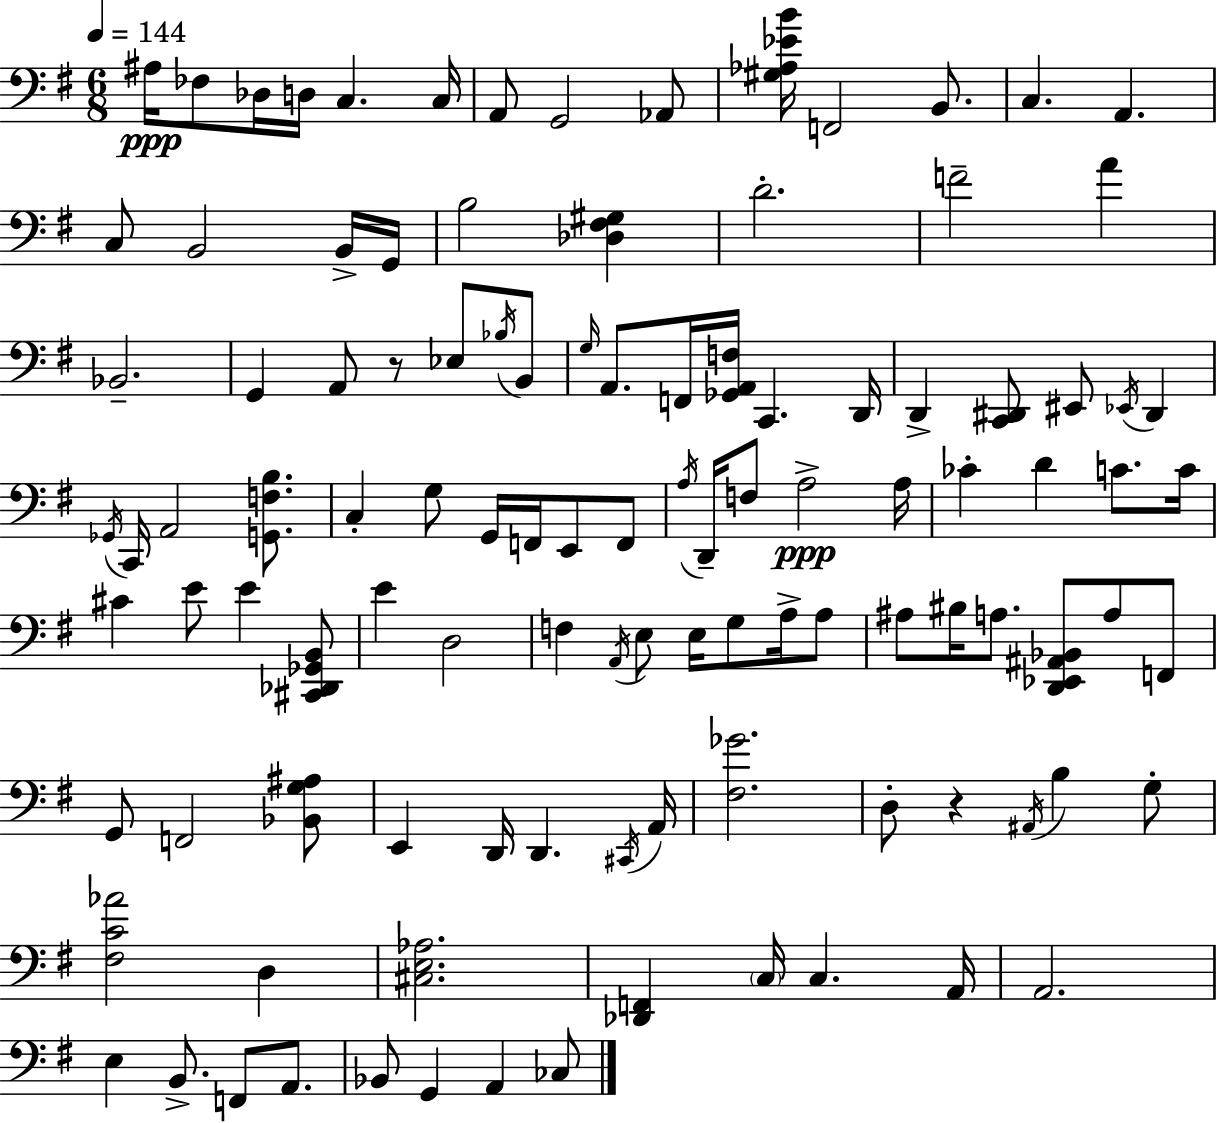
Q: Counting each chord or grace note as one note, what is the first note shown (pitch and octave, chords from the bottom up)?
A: A#3